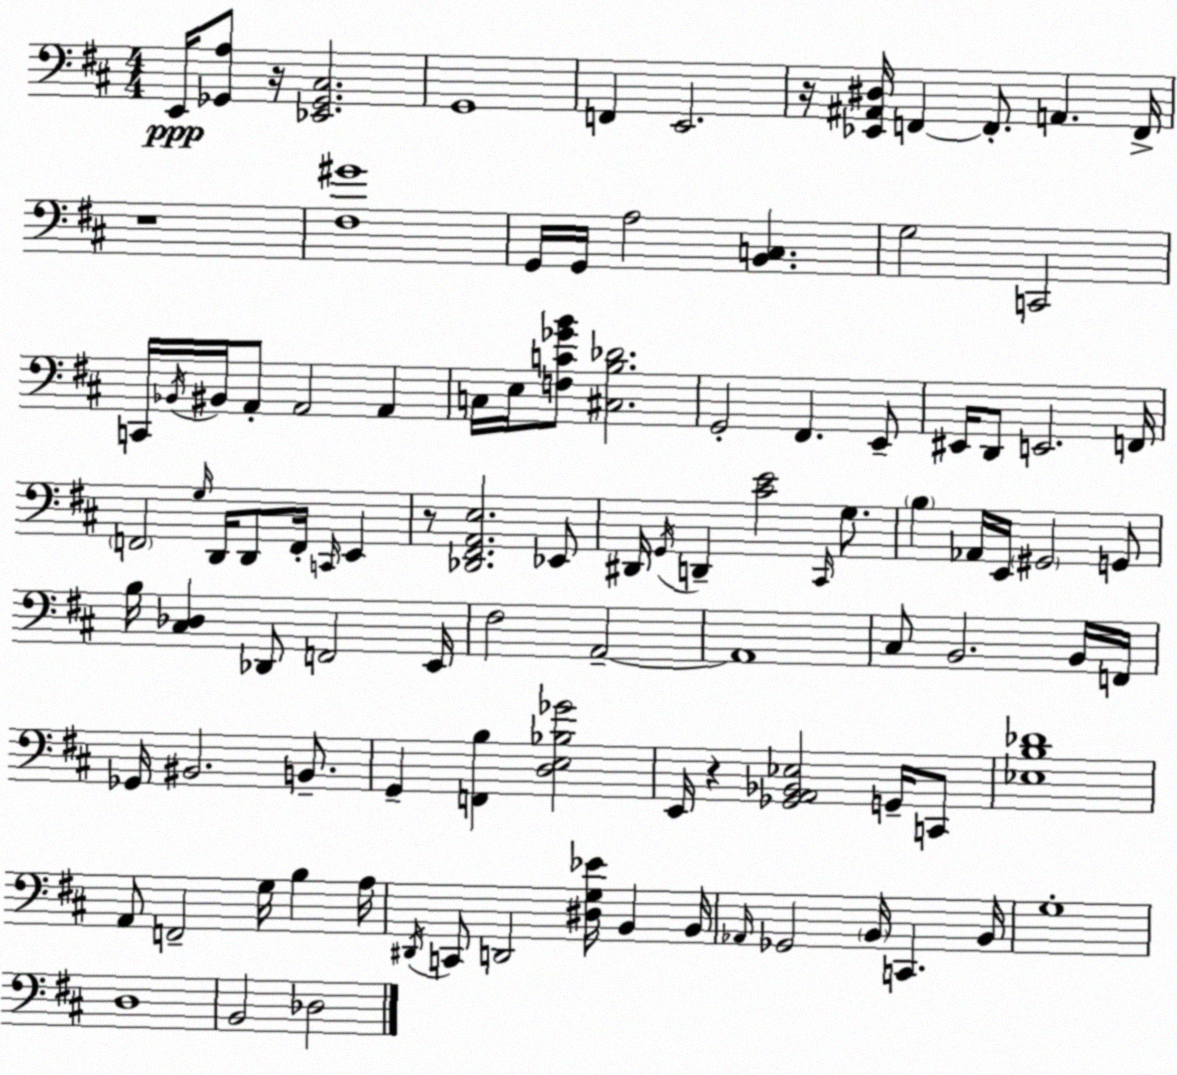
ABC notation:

X:1
T:
M:4/4
L:1/8
K:D clef=bass
!ppp!E,,/2 [_G,,A,] z/2 [_E,,_G,,C,]6 | G,,8 | =F,,2 E,,6 | z/2 [_E,,^A,,^D,]/2 =F,,2- .=F,,3/2 =A,,3 !accent!=F,,/2 |
z8 | [F,^G]8 | G,,/2 G,,/2 A,4 [B,,=C,]3 | G,4 =C,,4 |
=C,,/2 {/_B,,/2} ^B,,/2 .A,, A,,4 A,,2 | =C,/2 E,/2 [=F,=C_GB] [^C,B,_D]6 | .G,,4 F,,3 !tenuto!E,, | ^E,,/2 D,, =E,,6 =F,,/2 |
=F,,4 {G,/2} D,,/2 D,, .=F,,/2 {=C,,/2} E,,2 | z [_D,,F,,A,,E,]6 _E,, | ^D,,/2 {/G,,/2} !tenuto!=D,,2 [CE]4 {C,,/2} G,3/2 | B,2 _A,,/2 E,,/2 ^G,,4 =G,, |
B,/2 [C,_D,]2 _D,, =F,,4 E,,/2 | F,4 !tenuto!A,,4- | A,,8 | C, B,,6 B,,/2 =F,,/2 |
_G,,/2 ^B,,6 !tenuto!=B,,3/2 | !tenuto!G,,2 [=F,,B,]2 [D,E,_B,_G]4 | E,,/2 z2 [_G,,A,,_B,,_E,]4 !tenuto!=G,,/2 =C,, | [_E,B,_D]8 |
A,, !tenuto!=F,,4 G,/2 B,2 A,/2 | {/^D,,/2} =C,, =D,,4 [^D,G,_E]/2 B,,2 B,,/2 | {_A,,/2} _G,,4 B,,/2 =C,,3 B,,/2 | .G,8 |
D,8 | B,,4 _D,4 |]